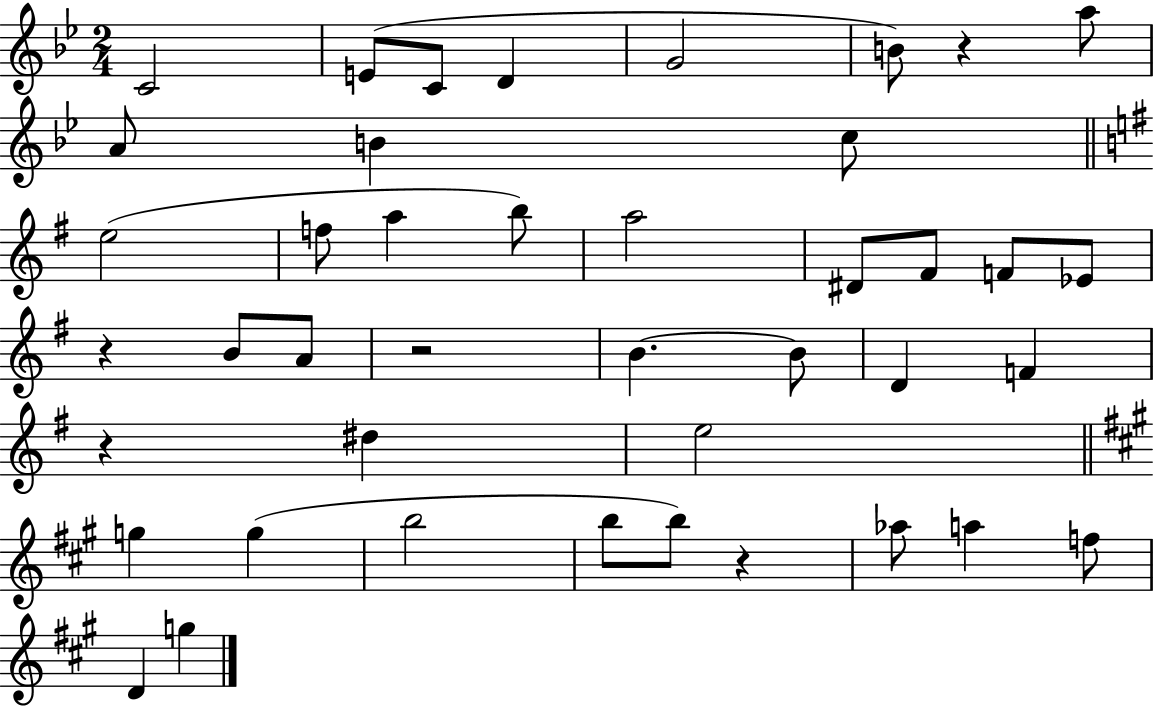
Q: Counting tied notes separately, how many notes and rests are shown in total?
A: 42